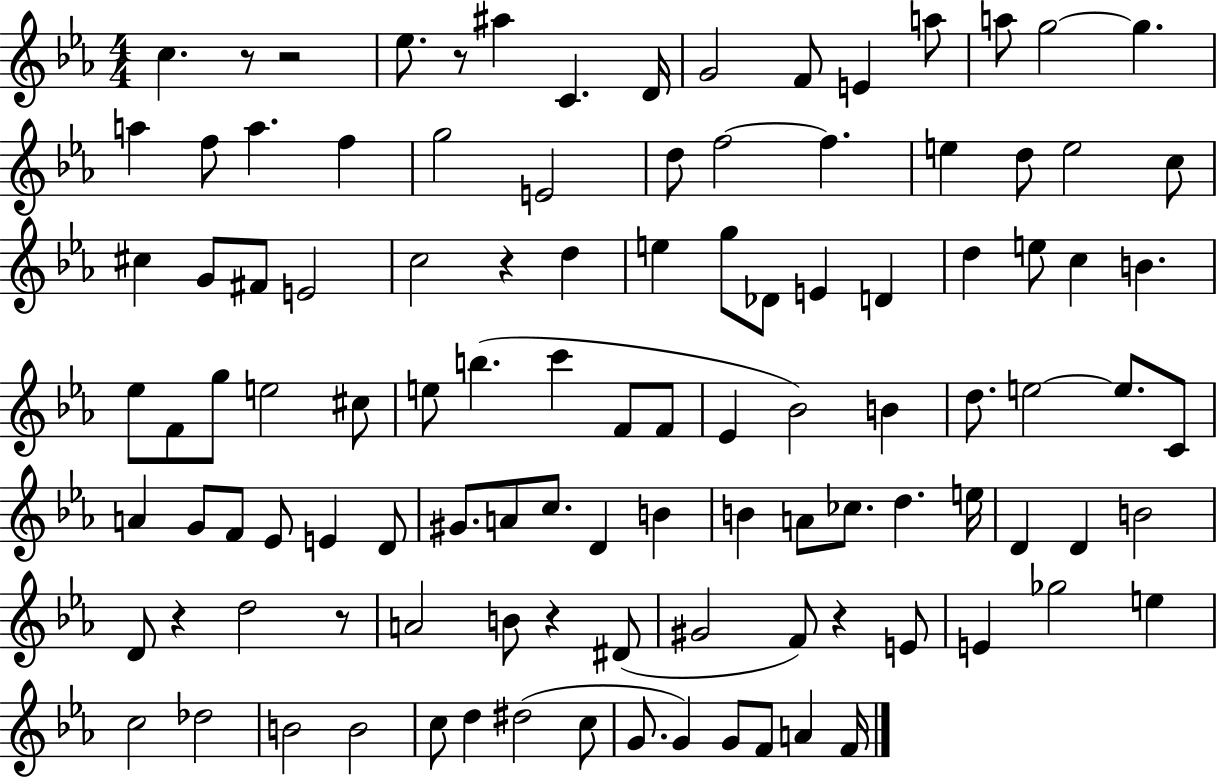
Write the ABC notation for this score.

X:1
T:
M:4/4
L:1/8
K:Eb
c3 z z4 | e3/2 z ^a2 C3 D/2 | G4 F =E2 =a | =a g4- g3 |
=a2 f =a3 f2 | g4 =E4 | d f4- f3 | =e2 d =e4 c |
^c2 G ^F =E4 | c4 z2 d2 | =e2 g _D =E2 =D2 | d2 =e c2 =B3 |
e F g =e4 ^c | =e (=b3 c'2 F F | E2 B4) =B2 | d3/2 =e4- =e3/2 C |
=A2 G F E =E2 D | ^G3/2 =A c3/2 D2 =B2 | =B2 =A _c3/2 d3 =e/2 | D2 D2 =B4 |
D z2 d4 z | =A4 =B z2 (^D | ^G4 F) z2 =E | =E2 _g4 =e2 |
c4 _d4 | =B4 =B4 | c d2 (^d4 c | G3/2 G2) G F =A2 F/2 |]